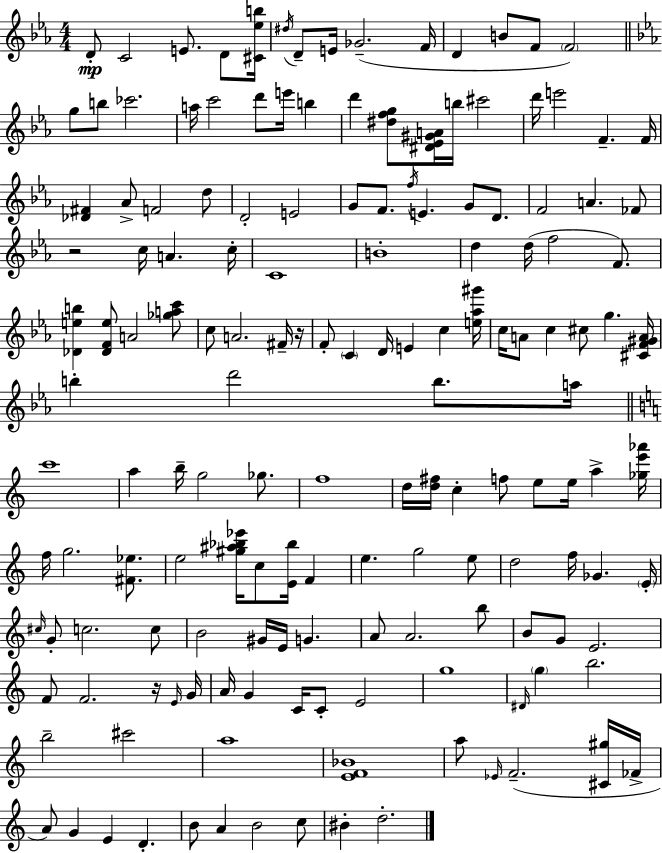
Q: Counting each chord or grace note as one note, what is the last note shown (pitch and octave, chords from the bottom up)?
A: D5